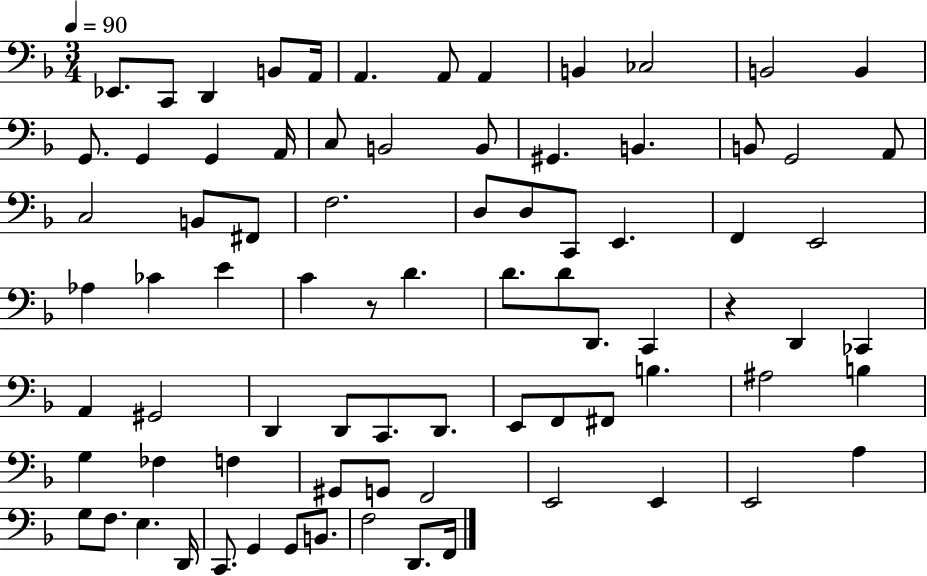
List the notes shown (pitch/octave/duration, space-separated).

Eb2/e. C2/e D2/q B2/e A2/s A2/q. A2/e A2/q B2/q Cb3/h B2/h B2/q G2/e. G2/q G2/q A2/s C3/e B2/h B2/e G#2/q. B2/q. B2/e G2/h A2/e C3/h B2/e F#2/e F3/h. D3/e D3/e C2/e E2/q. F2/q E2/h Ab3/q Cb4/q E4/q C4/q R/e D4/q. D4/e. D4/e D2/e. C2/q R/q D2/q Cb2/q A2/q G#2/h D2/q D2/e C2/e. D2/e. E2/e F2/e F#2/e B3/q. A#3/h B3/q G3/q Fb3/q F3/q G#2/e G2/e F2/h E2/h E2/q E2/h A3/q G3/e F3/e. E3/q. D2/s C2/e. G2/q G2/e B2/e. F3/h D2/e. F2/s